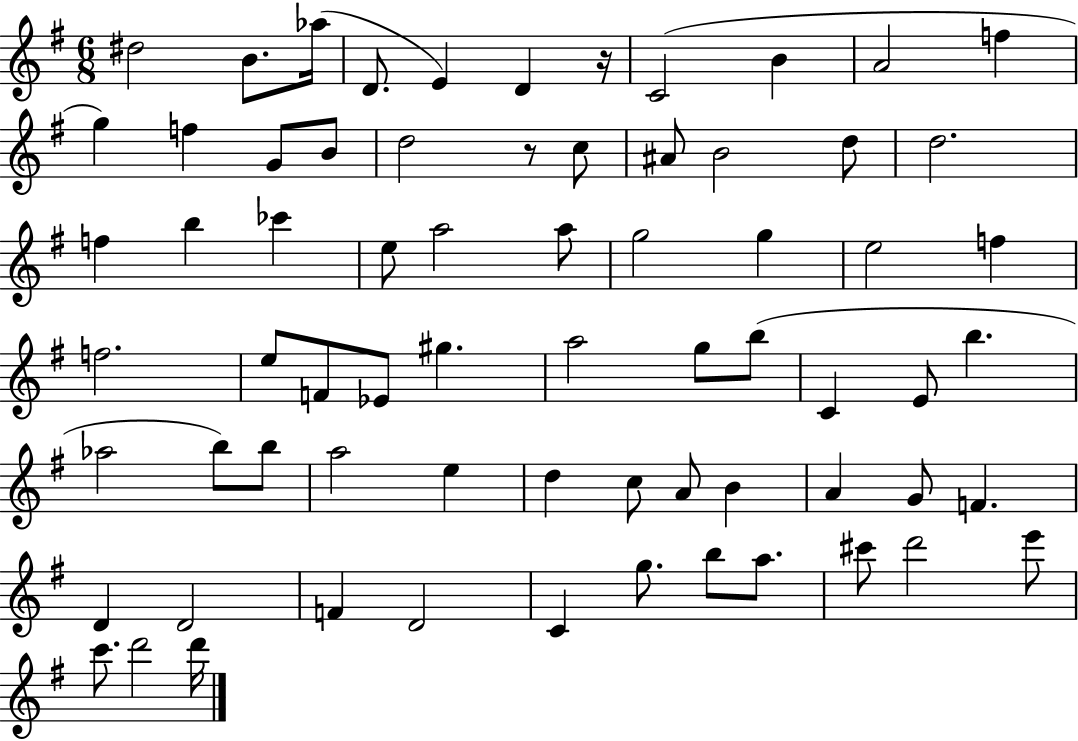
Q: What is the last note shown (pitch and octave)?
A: D6